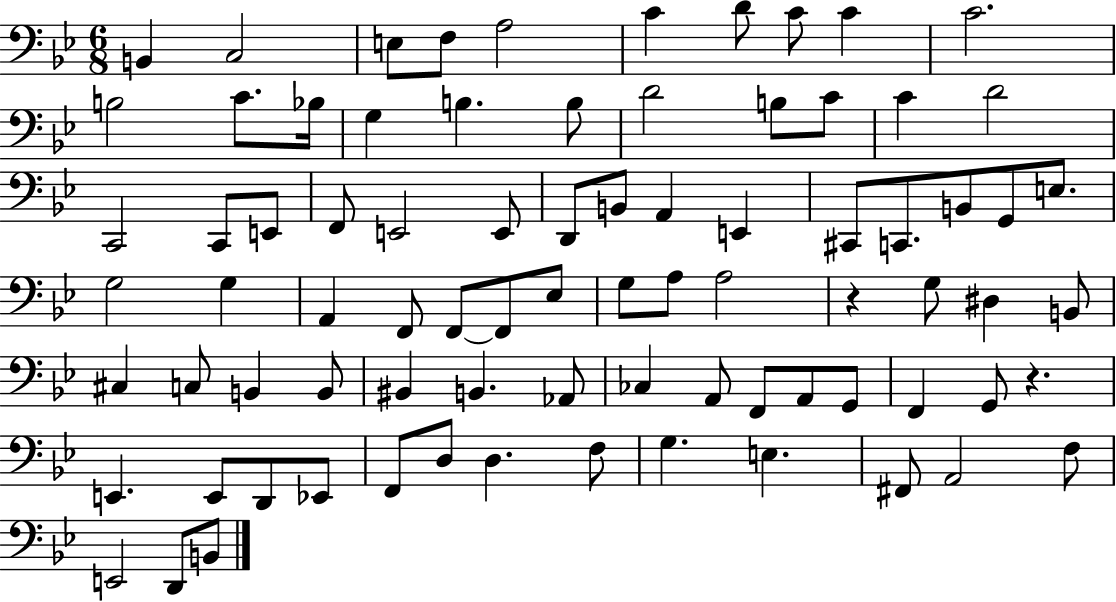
B2/q C3/h E3/e F3/e A3/h C4/q D4/e C4/e C4/q C4/h. B3/h C4/e. Bb3/s G3/q B3/q. B3/e D4/h B3/e C4/e C4/q D4/h C2/h C2/e E2/e F2/e E2/h E2/e D2/e B2/e A2/q E2/q C#2/e C2/e. B2/e G2/e E3/e. G3/h G3/q A2/q F2/e F2/e F2/e Eb3/e G3/e A3/e A3/h R/q G3/e D#3/q B2/e C#3/q C3/e B2/q B2/e B#2/q B2/q. Ab2/e Cb3/q A2/e F2/e A2/e G2/e F2/q G2/e R/q. E2/q. E2/e D2/e Eb2/e F2/e D3/e D3/q. F3/e G3/q. E3/q. F#2/e A2/h F3/e E2/h D2/e B2/e